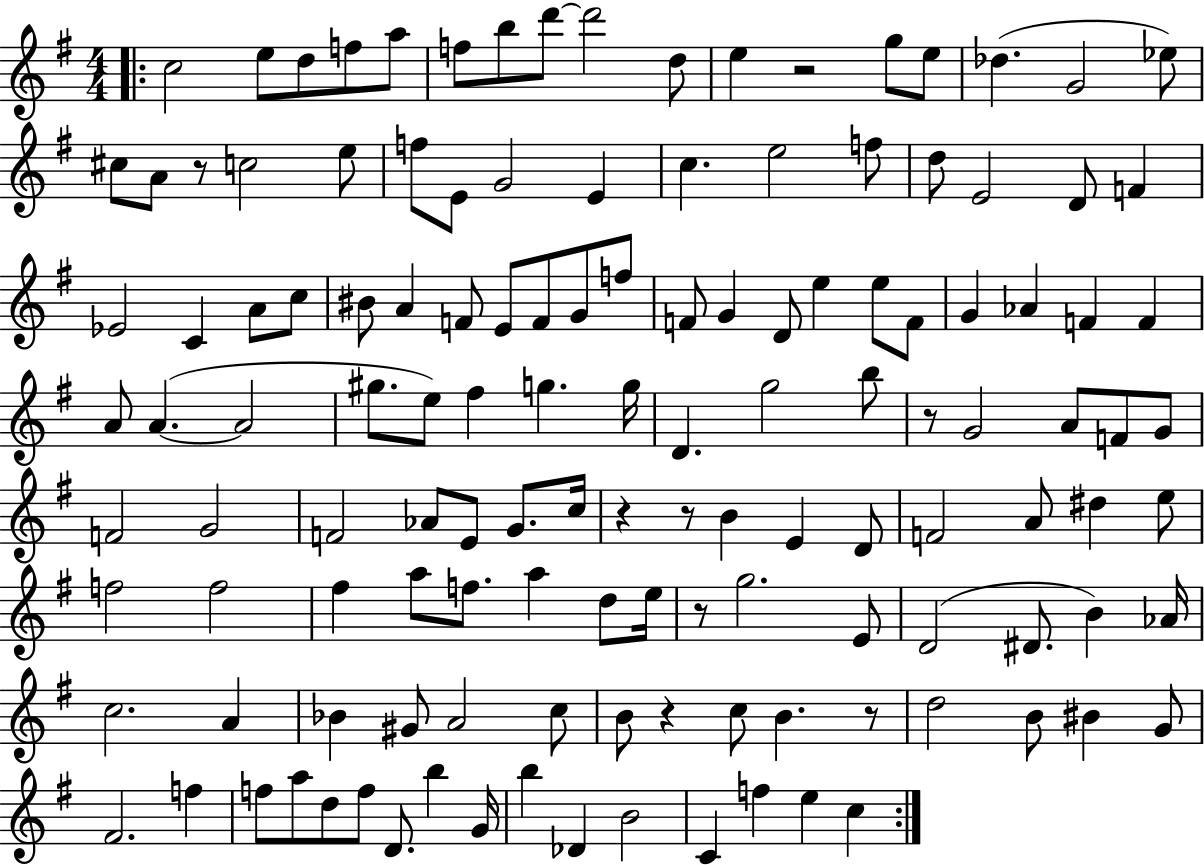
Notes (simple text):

C5/h E5/e D5/e F5/e A5/e F5/e B5/e D6/e D6/h D5/e E5/q R/h G5/e E5/e Db5/q. G4/h Eb5/e C#5/e A4/e R/e C5/h E5/e F5/e E4/e G4/h E4/q C5/q. E5/h F5/e D5/e E4/h D4/e F4/q Eb4/h C4/q A4/e C5/e B#4/e A4/q F4/e E4/e F4/e G4/e F5/e F4/e G4/q D4/e E5/q E5/e F4/e G4/q Ab4/q F4/q F4/q A4/e A4/q. A4/h G#5/e. E5/e F#5/q G5/q. G5/s D4/q. G5/h B5/e R/e G4/h A4/e F4/e G4/e F4/h G4/h F4/h Ab4/e E4/e G4/e. C5/s R/q R/e B4/q E4/q D4/e F4/h A4/e D#5/q E5/e F5/h F5/h F#5/q A5/e F5/e. A5/q D5/e E5/s R/e G5/h. E4/e D4/h D#4/e. B4/q Ab4/s C5/h. A4/q Bb4/q G#4/e A4/h C5/e B4/e R/q C5/e B4/q. R/e D5/h B4/e B#4/q G4/e F#4/h. F5/q F5/e A5/e D5/e F5/e D4/e. B5/q G4/s B5/q Db4/q B4/h C4/q F5/q E5/q C5/q